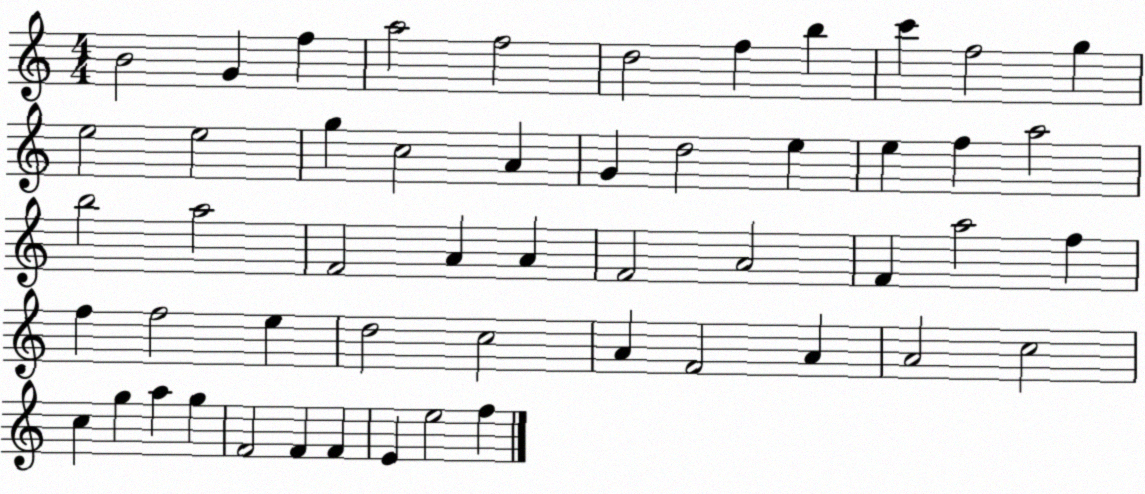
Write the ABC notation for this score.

X:1
T:
M:4/4
L:1/8
K:C
B4 G2 f2 | a4 f4 | d4 f2 b2 | c'2 f4 g2 |
e4 e4 | g2 c4 A2 | G2 d4 e2 | e2 f2 a4 |
b4 a4 | F4 A2 A2 | F4 A4 | F2 a4 f2 |
f2 f4 e2 | d4 c4 | A2 F4 A2 | A4 c4 |
c2 g2 a2 g2 | F4 F2 F2 | E2 e4 f2 |]